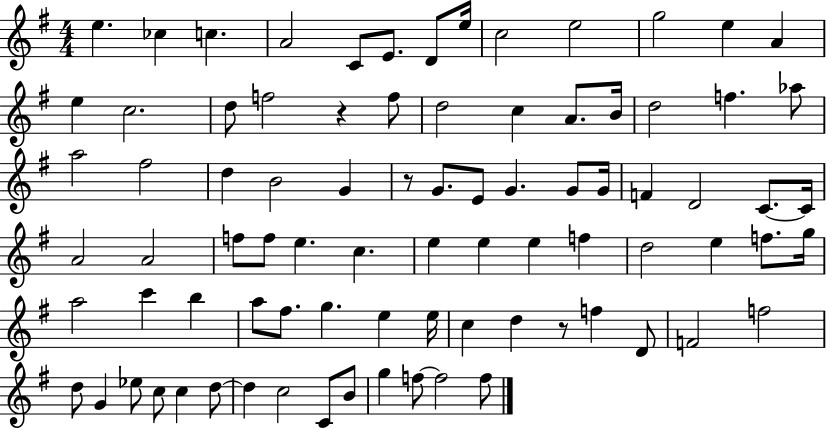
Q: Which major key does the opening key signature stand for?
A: G major